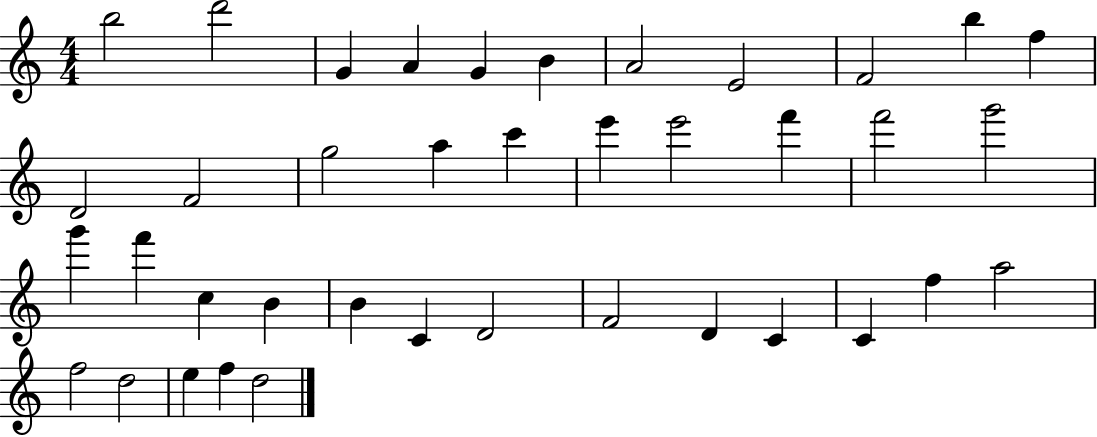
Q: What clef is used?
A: treble